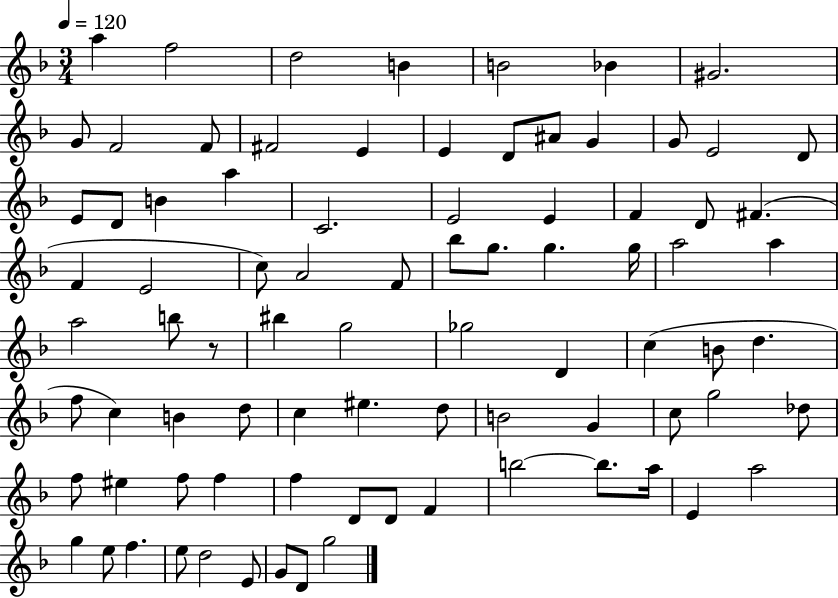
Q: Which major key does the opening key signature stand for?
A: F major